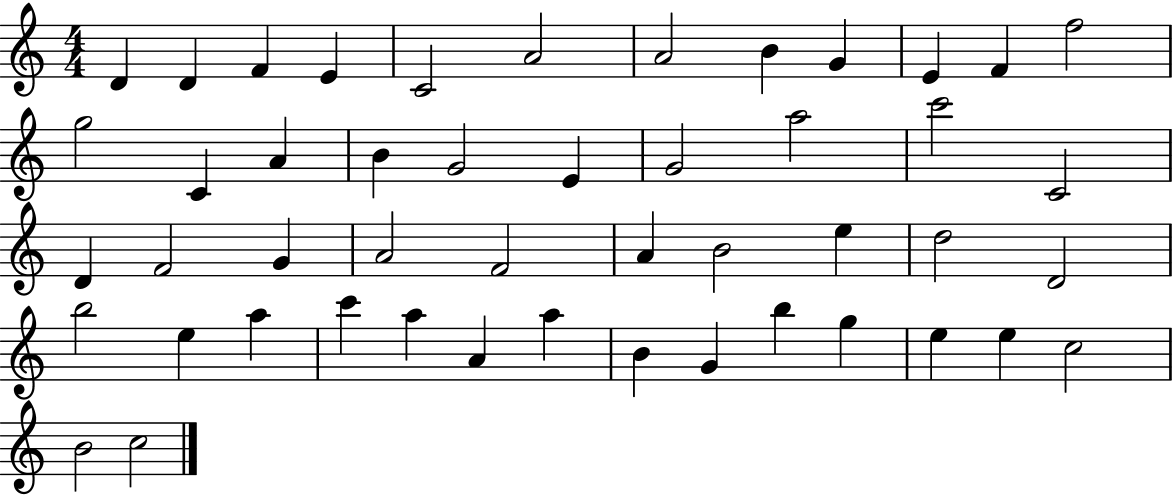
D4/q D4/q F4/q E4/q C4/h A4/h A4/h B4/q G4/q E4/q F4/q F5/h G5/h C4/q A4/q B4/q G4/h E4/q G4/h A5/h C6/h C4/h D4/q F4/h G4/q A4/h F4/h A4/q B4/h E5/q D5/h D4/h B5/h E5/q A5/q C6/q A5/q A4/q A5/q B4/q G4/q B5/q G5/q E5/q E5/q C5/h B4/h C5/h